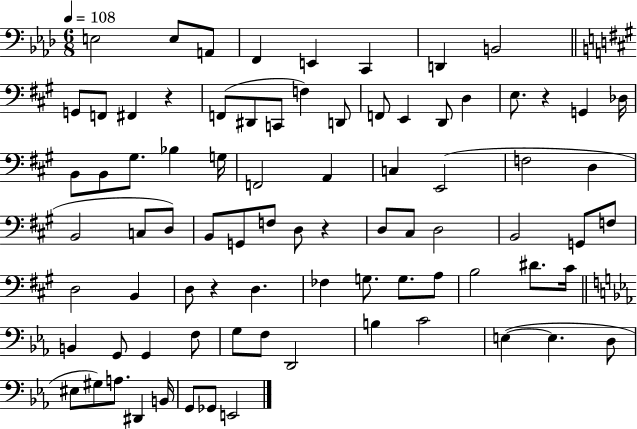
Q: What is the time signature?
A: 6/8